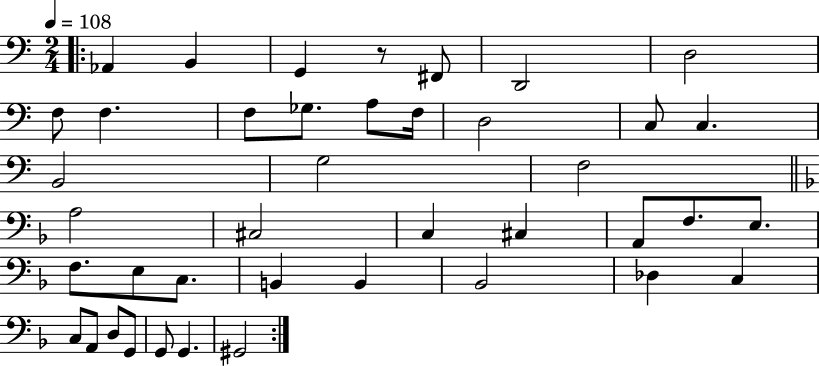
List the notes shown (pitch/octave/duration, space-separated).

Ab2/q B2/q G2/q R/e F#2/e D2/h D3/h F3/e F3/q. F3/e Gb3/e. A3/e F3/s D3/h C3/e C3/q. B2/h G3/h F3/h A3/h C#3/h C3/q C#3/q A2/e F3/e. E3/e. F3/e. E3/e C3/e. B2/q B2/q Bb2/h Db3/q C3/q C3/e A2/e D3/e G2/e G2/e G2/q. G#2/h